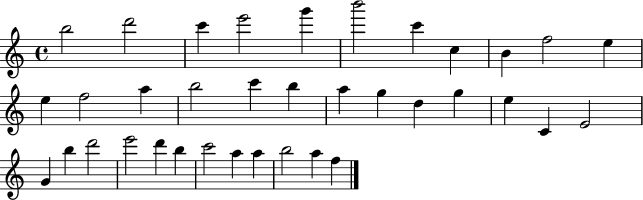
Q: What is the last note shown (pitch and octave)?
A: F5